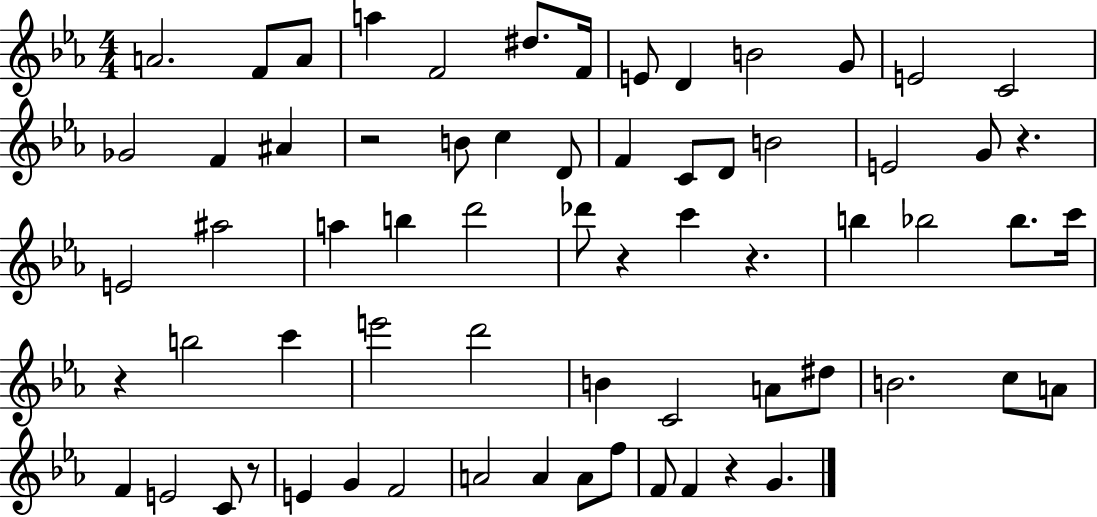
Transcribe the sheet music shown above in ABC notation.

X:1
T:
M:4/4
L:1/8
K:Eb
=A6 F =A | =a2 F4 ^d3/2 F/2 | =E D2 =B4 G | =E4 C4 |
_G4 F2 ^A2 | z4 =B c2 D | F2 C D =B4 | =E4 G z3 |
=E4 ^a4 | =a2 =b2 d'4 | _d' z2 c'2 z3 | =b2 _b4 _b3/2 c'/2 |
z2 =b4 c'2 | =e'4 d'4 | =B2 C4 =A ^d | =B6 c =A |
F2 =E4 C z | =E2 G2 F4 | =A4 =A2 =A f | F F2 z2 G3 |]